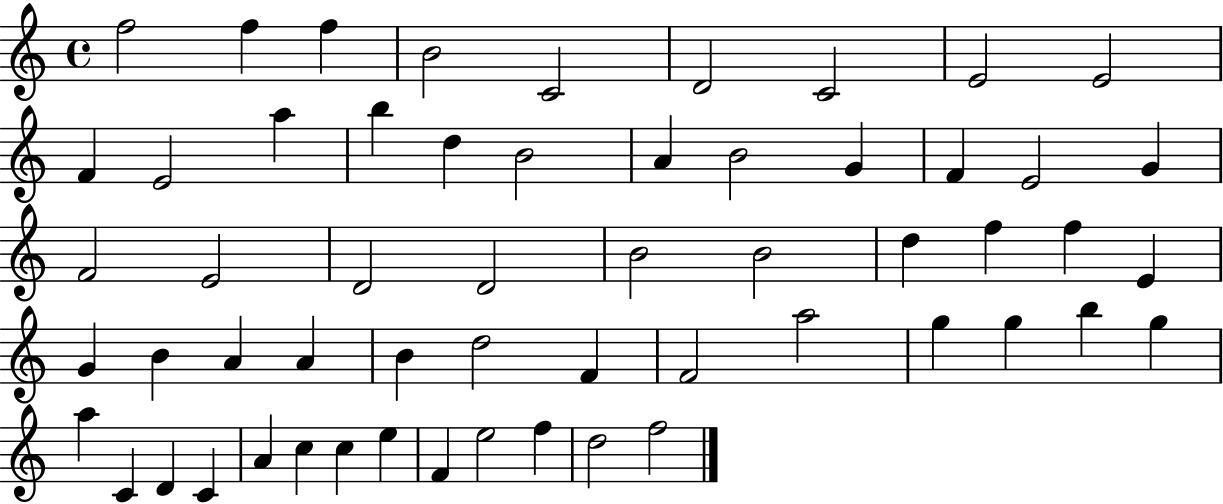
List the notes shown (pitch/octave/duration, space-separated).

F5/h F5/q F5/q B4/h C4/h D4/h C4/h E4/h E4/h F4/q E4/h A5/q B5/q D5/q B4/h A4/q B4/h G4/q F4/q E4/h G4/q F4/h E4/h D4/h D4/h B4/h B4/h D5/q F5/q F5/q E4/q G4/q B4/q A4/q A4/q B4/q D5/h F4/q F4/h A5/h G5/q G5/q B5/q G5/q A5/q C4/q D4/q C4/q A4/q C5/q C5/q E5/q F4/q E5/h F5/q D5/h F5/h